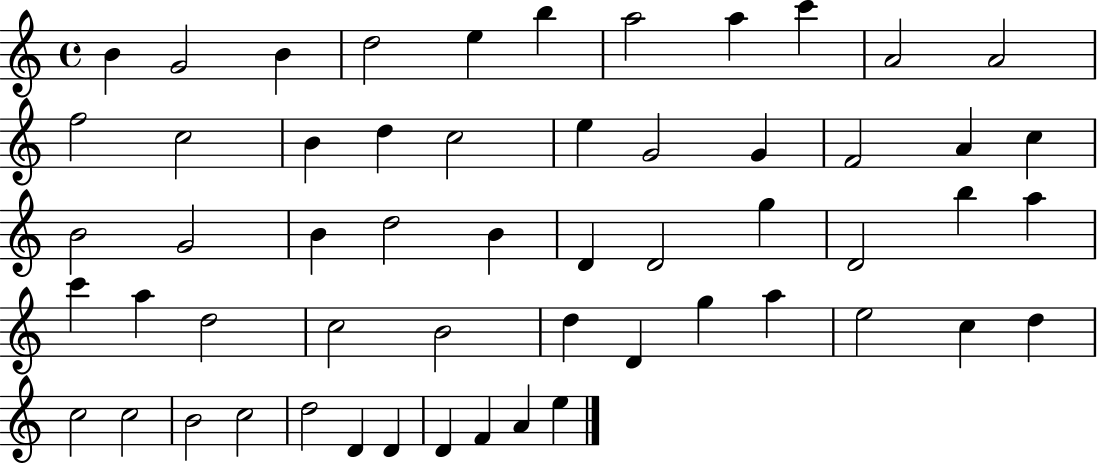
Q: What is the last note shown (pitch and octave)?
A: E5